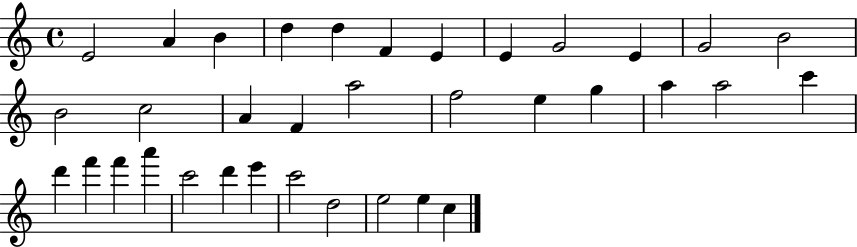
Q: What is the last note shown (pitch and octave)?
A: C5